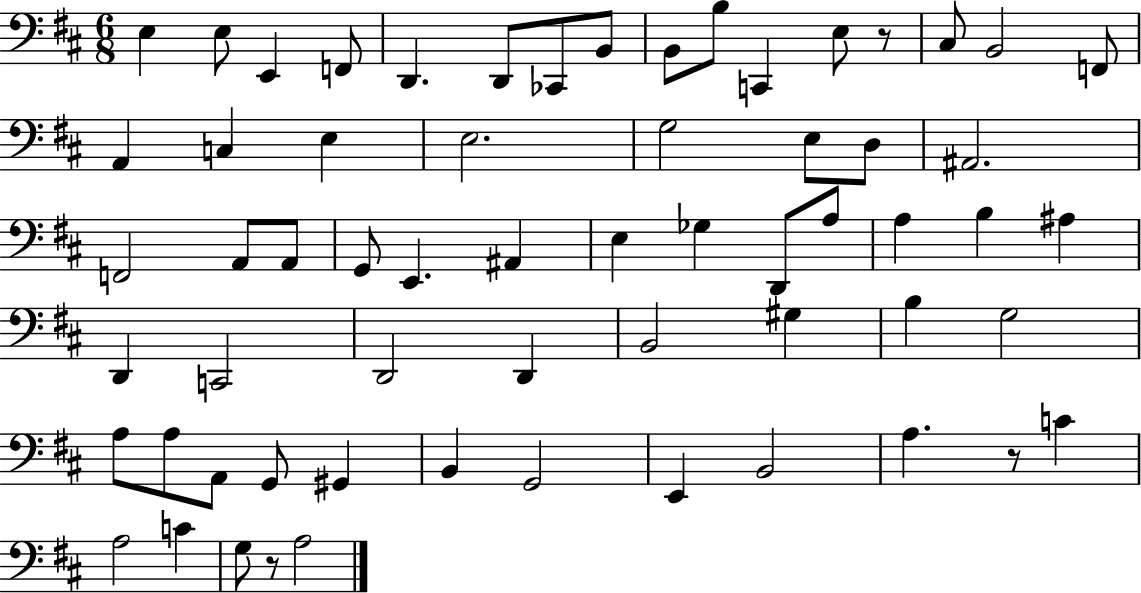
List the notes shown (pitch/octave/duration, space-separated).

E3/q E3/e E2/q F2/e D2/q. D2/e Cb2/e B2/e B2/e B3/e C2/q E3/e R/e C#3/e B2/h F2/e A2/q C3/q E3/q E3/h. G3/h E3/e D3/e A#2/h. F2/h A2/e A2/e G2/e E2/q. A#2/q E3/q Gb3/q D2/e A3/e A3/q B3/q A#3/q D2/q C2/h D2/h D2/q B2/h G#3/q B3/q G3/h A3/e A3/e A2/e G2/e G#2/q B2/q G2/h E2/q B2/h A3/q. R/e C4/q A3/h C4/q G3/e R/e A3/h